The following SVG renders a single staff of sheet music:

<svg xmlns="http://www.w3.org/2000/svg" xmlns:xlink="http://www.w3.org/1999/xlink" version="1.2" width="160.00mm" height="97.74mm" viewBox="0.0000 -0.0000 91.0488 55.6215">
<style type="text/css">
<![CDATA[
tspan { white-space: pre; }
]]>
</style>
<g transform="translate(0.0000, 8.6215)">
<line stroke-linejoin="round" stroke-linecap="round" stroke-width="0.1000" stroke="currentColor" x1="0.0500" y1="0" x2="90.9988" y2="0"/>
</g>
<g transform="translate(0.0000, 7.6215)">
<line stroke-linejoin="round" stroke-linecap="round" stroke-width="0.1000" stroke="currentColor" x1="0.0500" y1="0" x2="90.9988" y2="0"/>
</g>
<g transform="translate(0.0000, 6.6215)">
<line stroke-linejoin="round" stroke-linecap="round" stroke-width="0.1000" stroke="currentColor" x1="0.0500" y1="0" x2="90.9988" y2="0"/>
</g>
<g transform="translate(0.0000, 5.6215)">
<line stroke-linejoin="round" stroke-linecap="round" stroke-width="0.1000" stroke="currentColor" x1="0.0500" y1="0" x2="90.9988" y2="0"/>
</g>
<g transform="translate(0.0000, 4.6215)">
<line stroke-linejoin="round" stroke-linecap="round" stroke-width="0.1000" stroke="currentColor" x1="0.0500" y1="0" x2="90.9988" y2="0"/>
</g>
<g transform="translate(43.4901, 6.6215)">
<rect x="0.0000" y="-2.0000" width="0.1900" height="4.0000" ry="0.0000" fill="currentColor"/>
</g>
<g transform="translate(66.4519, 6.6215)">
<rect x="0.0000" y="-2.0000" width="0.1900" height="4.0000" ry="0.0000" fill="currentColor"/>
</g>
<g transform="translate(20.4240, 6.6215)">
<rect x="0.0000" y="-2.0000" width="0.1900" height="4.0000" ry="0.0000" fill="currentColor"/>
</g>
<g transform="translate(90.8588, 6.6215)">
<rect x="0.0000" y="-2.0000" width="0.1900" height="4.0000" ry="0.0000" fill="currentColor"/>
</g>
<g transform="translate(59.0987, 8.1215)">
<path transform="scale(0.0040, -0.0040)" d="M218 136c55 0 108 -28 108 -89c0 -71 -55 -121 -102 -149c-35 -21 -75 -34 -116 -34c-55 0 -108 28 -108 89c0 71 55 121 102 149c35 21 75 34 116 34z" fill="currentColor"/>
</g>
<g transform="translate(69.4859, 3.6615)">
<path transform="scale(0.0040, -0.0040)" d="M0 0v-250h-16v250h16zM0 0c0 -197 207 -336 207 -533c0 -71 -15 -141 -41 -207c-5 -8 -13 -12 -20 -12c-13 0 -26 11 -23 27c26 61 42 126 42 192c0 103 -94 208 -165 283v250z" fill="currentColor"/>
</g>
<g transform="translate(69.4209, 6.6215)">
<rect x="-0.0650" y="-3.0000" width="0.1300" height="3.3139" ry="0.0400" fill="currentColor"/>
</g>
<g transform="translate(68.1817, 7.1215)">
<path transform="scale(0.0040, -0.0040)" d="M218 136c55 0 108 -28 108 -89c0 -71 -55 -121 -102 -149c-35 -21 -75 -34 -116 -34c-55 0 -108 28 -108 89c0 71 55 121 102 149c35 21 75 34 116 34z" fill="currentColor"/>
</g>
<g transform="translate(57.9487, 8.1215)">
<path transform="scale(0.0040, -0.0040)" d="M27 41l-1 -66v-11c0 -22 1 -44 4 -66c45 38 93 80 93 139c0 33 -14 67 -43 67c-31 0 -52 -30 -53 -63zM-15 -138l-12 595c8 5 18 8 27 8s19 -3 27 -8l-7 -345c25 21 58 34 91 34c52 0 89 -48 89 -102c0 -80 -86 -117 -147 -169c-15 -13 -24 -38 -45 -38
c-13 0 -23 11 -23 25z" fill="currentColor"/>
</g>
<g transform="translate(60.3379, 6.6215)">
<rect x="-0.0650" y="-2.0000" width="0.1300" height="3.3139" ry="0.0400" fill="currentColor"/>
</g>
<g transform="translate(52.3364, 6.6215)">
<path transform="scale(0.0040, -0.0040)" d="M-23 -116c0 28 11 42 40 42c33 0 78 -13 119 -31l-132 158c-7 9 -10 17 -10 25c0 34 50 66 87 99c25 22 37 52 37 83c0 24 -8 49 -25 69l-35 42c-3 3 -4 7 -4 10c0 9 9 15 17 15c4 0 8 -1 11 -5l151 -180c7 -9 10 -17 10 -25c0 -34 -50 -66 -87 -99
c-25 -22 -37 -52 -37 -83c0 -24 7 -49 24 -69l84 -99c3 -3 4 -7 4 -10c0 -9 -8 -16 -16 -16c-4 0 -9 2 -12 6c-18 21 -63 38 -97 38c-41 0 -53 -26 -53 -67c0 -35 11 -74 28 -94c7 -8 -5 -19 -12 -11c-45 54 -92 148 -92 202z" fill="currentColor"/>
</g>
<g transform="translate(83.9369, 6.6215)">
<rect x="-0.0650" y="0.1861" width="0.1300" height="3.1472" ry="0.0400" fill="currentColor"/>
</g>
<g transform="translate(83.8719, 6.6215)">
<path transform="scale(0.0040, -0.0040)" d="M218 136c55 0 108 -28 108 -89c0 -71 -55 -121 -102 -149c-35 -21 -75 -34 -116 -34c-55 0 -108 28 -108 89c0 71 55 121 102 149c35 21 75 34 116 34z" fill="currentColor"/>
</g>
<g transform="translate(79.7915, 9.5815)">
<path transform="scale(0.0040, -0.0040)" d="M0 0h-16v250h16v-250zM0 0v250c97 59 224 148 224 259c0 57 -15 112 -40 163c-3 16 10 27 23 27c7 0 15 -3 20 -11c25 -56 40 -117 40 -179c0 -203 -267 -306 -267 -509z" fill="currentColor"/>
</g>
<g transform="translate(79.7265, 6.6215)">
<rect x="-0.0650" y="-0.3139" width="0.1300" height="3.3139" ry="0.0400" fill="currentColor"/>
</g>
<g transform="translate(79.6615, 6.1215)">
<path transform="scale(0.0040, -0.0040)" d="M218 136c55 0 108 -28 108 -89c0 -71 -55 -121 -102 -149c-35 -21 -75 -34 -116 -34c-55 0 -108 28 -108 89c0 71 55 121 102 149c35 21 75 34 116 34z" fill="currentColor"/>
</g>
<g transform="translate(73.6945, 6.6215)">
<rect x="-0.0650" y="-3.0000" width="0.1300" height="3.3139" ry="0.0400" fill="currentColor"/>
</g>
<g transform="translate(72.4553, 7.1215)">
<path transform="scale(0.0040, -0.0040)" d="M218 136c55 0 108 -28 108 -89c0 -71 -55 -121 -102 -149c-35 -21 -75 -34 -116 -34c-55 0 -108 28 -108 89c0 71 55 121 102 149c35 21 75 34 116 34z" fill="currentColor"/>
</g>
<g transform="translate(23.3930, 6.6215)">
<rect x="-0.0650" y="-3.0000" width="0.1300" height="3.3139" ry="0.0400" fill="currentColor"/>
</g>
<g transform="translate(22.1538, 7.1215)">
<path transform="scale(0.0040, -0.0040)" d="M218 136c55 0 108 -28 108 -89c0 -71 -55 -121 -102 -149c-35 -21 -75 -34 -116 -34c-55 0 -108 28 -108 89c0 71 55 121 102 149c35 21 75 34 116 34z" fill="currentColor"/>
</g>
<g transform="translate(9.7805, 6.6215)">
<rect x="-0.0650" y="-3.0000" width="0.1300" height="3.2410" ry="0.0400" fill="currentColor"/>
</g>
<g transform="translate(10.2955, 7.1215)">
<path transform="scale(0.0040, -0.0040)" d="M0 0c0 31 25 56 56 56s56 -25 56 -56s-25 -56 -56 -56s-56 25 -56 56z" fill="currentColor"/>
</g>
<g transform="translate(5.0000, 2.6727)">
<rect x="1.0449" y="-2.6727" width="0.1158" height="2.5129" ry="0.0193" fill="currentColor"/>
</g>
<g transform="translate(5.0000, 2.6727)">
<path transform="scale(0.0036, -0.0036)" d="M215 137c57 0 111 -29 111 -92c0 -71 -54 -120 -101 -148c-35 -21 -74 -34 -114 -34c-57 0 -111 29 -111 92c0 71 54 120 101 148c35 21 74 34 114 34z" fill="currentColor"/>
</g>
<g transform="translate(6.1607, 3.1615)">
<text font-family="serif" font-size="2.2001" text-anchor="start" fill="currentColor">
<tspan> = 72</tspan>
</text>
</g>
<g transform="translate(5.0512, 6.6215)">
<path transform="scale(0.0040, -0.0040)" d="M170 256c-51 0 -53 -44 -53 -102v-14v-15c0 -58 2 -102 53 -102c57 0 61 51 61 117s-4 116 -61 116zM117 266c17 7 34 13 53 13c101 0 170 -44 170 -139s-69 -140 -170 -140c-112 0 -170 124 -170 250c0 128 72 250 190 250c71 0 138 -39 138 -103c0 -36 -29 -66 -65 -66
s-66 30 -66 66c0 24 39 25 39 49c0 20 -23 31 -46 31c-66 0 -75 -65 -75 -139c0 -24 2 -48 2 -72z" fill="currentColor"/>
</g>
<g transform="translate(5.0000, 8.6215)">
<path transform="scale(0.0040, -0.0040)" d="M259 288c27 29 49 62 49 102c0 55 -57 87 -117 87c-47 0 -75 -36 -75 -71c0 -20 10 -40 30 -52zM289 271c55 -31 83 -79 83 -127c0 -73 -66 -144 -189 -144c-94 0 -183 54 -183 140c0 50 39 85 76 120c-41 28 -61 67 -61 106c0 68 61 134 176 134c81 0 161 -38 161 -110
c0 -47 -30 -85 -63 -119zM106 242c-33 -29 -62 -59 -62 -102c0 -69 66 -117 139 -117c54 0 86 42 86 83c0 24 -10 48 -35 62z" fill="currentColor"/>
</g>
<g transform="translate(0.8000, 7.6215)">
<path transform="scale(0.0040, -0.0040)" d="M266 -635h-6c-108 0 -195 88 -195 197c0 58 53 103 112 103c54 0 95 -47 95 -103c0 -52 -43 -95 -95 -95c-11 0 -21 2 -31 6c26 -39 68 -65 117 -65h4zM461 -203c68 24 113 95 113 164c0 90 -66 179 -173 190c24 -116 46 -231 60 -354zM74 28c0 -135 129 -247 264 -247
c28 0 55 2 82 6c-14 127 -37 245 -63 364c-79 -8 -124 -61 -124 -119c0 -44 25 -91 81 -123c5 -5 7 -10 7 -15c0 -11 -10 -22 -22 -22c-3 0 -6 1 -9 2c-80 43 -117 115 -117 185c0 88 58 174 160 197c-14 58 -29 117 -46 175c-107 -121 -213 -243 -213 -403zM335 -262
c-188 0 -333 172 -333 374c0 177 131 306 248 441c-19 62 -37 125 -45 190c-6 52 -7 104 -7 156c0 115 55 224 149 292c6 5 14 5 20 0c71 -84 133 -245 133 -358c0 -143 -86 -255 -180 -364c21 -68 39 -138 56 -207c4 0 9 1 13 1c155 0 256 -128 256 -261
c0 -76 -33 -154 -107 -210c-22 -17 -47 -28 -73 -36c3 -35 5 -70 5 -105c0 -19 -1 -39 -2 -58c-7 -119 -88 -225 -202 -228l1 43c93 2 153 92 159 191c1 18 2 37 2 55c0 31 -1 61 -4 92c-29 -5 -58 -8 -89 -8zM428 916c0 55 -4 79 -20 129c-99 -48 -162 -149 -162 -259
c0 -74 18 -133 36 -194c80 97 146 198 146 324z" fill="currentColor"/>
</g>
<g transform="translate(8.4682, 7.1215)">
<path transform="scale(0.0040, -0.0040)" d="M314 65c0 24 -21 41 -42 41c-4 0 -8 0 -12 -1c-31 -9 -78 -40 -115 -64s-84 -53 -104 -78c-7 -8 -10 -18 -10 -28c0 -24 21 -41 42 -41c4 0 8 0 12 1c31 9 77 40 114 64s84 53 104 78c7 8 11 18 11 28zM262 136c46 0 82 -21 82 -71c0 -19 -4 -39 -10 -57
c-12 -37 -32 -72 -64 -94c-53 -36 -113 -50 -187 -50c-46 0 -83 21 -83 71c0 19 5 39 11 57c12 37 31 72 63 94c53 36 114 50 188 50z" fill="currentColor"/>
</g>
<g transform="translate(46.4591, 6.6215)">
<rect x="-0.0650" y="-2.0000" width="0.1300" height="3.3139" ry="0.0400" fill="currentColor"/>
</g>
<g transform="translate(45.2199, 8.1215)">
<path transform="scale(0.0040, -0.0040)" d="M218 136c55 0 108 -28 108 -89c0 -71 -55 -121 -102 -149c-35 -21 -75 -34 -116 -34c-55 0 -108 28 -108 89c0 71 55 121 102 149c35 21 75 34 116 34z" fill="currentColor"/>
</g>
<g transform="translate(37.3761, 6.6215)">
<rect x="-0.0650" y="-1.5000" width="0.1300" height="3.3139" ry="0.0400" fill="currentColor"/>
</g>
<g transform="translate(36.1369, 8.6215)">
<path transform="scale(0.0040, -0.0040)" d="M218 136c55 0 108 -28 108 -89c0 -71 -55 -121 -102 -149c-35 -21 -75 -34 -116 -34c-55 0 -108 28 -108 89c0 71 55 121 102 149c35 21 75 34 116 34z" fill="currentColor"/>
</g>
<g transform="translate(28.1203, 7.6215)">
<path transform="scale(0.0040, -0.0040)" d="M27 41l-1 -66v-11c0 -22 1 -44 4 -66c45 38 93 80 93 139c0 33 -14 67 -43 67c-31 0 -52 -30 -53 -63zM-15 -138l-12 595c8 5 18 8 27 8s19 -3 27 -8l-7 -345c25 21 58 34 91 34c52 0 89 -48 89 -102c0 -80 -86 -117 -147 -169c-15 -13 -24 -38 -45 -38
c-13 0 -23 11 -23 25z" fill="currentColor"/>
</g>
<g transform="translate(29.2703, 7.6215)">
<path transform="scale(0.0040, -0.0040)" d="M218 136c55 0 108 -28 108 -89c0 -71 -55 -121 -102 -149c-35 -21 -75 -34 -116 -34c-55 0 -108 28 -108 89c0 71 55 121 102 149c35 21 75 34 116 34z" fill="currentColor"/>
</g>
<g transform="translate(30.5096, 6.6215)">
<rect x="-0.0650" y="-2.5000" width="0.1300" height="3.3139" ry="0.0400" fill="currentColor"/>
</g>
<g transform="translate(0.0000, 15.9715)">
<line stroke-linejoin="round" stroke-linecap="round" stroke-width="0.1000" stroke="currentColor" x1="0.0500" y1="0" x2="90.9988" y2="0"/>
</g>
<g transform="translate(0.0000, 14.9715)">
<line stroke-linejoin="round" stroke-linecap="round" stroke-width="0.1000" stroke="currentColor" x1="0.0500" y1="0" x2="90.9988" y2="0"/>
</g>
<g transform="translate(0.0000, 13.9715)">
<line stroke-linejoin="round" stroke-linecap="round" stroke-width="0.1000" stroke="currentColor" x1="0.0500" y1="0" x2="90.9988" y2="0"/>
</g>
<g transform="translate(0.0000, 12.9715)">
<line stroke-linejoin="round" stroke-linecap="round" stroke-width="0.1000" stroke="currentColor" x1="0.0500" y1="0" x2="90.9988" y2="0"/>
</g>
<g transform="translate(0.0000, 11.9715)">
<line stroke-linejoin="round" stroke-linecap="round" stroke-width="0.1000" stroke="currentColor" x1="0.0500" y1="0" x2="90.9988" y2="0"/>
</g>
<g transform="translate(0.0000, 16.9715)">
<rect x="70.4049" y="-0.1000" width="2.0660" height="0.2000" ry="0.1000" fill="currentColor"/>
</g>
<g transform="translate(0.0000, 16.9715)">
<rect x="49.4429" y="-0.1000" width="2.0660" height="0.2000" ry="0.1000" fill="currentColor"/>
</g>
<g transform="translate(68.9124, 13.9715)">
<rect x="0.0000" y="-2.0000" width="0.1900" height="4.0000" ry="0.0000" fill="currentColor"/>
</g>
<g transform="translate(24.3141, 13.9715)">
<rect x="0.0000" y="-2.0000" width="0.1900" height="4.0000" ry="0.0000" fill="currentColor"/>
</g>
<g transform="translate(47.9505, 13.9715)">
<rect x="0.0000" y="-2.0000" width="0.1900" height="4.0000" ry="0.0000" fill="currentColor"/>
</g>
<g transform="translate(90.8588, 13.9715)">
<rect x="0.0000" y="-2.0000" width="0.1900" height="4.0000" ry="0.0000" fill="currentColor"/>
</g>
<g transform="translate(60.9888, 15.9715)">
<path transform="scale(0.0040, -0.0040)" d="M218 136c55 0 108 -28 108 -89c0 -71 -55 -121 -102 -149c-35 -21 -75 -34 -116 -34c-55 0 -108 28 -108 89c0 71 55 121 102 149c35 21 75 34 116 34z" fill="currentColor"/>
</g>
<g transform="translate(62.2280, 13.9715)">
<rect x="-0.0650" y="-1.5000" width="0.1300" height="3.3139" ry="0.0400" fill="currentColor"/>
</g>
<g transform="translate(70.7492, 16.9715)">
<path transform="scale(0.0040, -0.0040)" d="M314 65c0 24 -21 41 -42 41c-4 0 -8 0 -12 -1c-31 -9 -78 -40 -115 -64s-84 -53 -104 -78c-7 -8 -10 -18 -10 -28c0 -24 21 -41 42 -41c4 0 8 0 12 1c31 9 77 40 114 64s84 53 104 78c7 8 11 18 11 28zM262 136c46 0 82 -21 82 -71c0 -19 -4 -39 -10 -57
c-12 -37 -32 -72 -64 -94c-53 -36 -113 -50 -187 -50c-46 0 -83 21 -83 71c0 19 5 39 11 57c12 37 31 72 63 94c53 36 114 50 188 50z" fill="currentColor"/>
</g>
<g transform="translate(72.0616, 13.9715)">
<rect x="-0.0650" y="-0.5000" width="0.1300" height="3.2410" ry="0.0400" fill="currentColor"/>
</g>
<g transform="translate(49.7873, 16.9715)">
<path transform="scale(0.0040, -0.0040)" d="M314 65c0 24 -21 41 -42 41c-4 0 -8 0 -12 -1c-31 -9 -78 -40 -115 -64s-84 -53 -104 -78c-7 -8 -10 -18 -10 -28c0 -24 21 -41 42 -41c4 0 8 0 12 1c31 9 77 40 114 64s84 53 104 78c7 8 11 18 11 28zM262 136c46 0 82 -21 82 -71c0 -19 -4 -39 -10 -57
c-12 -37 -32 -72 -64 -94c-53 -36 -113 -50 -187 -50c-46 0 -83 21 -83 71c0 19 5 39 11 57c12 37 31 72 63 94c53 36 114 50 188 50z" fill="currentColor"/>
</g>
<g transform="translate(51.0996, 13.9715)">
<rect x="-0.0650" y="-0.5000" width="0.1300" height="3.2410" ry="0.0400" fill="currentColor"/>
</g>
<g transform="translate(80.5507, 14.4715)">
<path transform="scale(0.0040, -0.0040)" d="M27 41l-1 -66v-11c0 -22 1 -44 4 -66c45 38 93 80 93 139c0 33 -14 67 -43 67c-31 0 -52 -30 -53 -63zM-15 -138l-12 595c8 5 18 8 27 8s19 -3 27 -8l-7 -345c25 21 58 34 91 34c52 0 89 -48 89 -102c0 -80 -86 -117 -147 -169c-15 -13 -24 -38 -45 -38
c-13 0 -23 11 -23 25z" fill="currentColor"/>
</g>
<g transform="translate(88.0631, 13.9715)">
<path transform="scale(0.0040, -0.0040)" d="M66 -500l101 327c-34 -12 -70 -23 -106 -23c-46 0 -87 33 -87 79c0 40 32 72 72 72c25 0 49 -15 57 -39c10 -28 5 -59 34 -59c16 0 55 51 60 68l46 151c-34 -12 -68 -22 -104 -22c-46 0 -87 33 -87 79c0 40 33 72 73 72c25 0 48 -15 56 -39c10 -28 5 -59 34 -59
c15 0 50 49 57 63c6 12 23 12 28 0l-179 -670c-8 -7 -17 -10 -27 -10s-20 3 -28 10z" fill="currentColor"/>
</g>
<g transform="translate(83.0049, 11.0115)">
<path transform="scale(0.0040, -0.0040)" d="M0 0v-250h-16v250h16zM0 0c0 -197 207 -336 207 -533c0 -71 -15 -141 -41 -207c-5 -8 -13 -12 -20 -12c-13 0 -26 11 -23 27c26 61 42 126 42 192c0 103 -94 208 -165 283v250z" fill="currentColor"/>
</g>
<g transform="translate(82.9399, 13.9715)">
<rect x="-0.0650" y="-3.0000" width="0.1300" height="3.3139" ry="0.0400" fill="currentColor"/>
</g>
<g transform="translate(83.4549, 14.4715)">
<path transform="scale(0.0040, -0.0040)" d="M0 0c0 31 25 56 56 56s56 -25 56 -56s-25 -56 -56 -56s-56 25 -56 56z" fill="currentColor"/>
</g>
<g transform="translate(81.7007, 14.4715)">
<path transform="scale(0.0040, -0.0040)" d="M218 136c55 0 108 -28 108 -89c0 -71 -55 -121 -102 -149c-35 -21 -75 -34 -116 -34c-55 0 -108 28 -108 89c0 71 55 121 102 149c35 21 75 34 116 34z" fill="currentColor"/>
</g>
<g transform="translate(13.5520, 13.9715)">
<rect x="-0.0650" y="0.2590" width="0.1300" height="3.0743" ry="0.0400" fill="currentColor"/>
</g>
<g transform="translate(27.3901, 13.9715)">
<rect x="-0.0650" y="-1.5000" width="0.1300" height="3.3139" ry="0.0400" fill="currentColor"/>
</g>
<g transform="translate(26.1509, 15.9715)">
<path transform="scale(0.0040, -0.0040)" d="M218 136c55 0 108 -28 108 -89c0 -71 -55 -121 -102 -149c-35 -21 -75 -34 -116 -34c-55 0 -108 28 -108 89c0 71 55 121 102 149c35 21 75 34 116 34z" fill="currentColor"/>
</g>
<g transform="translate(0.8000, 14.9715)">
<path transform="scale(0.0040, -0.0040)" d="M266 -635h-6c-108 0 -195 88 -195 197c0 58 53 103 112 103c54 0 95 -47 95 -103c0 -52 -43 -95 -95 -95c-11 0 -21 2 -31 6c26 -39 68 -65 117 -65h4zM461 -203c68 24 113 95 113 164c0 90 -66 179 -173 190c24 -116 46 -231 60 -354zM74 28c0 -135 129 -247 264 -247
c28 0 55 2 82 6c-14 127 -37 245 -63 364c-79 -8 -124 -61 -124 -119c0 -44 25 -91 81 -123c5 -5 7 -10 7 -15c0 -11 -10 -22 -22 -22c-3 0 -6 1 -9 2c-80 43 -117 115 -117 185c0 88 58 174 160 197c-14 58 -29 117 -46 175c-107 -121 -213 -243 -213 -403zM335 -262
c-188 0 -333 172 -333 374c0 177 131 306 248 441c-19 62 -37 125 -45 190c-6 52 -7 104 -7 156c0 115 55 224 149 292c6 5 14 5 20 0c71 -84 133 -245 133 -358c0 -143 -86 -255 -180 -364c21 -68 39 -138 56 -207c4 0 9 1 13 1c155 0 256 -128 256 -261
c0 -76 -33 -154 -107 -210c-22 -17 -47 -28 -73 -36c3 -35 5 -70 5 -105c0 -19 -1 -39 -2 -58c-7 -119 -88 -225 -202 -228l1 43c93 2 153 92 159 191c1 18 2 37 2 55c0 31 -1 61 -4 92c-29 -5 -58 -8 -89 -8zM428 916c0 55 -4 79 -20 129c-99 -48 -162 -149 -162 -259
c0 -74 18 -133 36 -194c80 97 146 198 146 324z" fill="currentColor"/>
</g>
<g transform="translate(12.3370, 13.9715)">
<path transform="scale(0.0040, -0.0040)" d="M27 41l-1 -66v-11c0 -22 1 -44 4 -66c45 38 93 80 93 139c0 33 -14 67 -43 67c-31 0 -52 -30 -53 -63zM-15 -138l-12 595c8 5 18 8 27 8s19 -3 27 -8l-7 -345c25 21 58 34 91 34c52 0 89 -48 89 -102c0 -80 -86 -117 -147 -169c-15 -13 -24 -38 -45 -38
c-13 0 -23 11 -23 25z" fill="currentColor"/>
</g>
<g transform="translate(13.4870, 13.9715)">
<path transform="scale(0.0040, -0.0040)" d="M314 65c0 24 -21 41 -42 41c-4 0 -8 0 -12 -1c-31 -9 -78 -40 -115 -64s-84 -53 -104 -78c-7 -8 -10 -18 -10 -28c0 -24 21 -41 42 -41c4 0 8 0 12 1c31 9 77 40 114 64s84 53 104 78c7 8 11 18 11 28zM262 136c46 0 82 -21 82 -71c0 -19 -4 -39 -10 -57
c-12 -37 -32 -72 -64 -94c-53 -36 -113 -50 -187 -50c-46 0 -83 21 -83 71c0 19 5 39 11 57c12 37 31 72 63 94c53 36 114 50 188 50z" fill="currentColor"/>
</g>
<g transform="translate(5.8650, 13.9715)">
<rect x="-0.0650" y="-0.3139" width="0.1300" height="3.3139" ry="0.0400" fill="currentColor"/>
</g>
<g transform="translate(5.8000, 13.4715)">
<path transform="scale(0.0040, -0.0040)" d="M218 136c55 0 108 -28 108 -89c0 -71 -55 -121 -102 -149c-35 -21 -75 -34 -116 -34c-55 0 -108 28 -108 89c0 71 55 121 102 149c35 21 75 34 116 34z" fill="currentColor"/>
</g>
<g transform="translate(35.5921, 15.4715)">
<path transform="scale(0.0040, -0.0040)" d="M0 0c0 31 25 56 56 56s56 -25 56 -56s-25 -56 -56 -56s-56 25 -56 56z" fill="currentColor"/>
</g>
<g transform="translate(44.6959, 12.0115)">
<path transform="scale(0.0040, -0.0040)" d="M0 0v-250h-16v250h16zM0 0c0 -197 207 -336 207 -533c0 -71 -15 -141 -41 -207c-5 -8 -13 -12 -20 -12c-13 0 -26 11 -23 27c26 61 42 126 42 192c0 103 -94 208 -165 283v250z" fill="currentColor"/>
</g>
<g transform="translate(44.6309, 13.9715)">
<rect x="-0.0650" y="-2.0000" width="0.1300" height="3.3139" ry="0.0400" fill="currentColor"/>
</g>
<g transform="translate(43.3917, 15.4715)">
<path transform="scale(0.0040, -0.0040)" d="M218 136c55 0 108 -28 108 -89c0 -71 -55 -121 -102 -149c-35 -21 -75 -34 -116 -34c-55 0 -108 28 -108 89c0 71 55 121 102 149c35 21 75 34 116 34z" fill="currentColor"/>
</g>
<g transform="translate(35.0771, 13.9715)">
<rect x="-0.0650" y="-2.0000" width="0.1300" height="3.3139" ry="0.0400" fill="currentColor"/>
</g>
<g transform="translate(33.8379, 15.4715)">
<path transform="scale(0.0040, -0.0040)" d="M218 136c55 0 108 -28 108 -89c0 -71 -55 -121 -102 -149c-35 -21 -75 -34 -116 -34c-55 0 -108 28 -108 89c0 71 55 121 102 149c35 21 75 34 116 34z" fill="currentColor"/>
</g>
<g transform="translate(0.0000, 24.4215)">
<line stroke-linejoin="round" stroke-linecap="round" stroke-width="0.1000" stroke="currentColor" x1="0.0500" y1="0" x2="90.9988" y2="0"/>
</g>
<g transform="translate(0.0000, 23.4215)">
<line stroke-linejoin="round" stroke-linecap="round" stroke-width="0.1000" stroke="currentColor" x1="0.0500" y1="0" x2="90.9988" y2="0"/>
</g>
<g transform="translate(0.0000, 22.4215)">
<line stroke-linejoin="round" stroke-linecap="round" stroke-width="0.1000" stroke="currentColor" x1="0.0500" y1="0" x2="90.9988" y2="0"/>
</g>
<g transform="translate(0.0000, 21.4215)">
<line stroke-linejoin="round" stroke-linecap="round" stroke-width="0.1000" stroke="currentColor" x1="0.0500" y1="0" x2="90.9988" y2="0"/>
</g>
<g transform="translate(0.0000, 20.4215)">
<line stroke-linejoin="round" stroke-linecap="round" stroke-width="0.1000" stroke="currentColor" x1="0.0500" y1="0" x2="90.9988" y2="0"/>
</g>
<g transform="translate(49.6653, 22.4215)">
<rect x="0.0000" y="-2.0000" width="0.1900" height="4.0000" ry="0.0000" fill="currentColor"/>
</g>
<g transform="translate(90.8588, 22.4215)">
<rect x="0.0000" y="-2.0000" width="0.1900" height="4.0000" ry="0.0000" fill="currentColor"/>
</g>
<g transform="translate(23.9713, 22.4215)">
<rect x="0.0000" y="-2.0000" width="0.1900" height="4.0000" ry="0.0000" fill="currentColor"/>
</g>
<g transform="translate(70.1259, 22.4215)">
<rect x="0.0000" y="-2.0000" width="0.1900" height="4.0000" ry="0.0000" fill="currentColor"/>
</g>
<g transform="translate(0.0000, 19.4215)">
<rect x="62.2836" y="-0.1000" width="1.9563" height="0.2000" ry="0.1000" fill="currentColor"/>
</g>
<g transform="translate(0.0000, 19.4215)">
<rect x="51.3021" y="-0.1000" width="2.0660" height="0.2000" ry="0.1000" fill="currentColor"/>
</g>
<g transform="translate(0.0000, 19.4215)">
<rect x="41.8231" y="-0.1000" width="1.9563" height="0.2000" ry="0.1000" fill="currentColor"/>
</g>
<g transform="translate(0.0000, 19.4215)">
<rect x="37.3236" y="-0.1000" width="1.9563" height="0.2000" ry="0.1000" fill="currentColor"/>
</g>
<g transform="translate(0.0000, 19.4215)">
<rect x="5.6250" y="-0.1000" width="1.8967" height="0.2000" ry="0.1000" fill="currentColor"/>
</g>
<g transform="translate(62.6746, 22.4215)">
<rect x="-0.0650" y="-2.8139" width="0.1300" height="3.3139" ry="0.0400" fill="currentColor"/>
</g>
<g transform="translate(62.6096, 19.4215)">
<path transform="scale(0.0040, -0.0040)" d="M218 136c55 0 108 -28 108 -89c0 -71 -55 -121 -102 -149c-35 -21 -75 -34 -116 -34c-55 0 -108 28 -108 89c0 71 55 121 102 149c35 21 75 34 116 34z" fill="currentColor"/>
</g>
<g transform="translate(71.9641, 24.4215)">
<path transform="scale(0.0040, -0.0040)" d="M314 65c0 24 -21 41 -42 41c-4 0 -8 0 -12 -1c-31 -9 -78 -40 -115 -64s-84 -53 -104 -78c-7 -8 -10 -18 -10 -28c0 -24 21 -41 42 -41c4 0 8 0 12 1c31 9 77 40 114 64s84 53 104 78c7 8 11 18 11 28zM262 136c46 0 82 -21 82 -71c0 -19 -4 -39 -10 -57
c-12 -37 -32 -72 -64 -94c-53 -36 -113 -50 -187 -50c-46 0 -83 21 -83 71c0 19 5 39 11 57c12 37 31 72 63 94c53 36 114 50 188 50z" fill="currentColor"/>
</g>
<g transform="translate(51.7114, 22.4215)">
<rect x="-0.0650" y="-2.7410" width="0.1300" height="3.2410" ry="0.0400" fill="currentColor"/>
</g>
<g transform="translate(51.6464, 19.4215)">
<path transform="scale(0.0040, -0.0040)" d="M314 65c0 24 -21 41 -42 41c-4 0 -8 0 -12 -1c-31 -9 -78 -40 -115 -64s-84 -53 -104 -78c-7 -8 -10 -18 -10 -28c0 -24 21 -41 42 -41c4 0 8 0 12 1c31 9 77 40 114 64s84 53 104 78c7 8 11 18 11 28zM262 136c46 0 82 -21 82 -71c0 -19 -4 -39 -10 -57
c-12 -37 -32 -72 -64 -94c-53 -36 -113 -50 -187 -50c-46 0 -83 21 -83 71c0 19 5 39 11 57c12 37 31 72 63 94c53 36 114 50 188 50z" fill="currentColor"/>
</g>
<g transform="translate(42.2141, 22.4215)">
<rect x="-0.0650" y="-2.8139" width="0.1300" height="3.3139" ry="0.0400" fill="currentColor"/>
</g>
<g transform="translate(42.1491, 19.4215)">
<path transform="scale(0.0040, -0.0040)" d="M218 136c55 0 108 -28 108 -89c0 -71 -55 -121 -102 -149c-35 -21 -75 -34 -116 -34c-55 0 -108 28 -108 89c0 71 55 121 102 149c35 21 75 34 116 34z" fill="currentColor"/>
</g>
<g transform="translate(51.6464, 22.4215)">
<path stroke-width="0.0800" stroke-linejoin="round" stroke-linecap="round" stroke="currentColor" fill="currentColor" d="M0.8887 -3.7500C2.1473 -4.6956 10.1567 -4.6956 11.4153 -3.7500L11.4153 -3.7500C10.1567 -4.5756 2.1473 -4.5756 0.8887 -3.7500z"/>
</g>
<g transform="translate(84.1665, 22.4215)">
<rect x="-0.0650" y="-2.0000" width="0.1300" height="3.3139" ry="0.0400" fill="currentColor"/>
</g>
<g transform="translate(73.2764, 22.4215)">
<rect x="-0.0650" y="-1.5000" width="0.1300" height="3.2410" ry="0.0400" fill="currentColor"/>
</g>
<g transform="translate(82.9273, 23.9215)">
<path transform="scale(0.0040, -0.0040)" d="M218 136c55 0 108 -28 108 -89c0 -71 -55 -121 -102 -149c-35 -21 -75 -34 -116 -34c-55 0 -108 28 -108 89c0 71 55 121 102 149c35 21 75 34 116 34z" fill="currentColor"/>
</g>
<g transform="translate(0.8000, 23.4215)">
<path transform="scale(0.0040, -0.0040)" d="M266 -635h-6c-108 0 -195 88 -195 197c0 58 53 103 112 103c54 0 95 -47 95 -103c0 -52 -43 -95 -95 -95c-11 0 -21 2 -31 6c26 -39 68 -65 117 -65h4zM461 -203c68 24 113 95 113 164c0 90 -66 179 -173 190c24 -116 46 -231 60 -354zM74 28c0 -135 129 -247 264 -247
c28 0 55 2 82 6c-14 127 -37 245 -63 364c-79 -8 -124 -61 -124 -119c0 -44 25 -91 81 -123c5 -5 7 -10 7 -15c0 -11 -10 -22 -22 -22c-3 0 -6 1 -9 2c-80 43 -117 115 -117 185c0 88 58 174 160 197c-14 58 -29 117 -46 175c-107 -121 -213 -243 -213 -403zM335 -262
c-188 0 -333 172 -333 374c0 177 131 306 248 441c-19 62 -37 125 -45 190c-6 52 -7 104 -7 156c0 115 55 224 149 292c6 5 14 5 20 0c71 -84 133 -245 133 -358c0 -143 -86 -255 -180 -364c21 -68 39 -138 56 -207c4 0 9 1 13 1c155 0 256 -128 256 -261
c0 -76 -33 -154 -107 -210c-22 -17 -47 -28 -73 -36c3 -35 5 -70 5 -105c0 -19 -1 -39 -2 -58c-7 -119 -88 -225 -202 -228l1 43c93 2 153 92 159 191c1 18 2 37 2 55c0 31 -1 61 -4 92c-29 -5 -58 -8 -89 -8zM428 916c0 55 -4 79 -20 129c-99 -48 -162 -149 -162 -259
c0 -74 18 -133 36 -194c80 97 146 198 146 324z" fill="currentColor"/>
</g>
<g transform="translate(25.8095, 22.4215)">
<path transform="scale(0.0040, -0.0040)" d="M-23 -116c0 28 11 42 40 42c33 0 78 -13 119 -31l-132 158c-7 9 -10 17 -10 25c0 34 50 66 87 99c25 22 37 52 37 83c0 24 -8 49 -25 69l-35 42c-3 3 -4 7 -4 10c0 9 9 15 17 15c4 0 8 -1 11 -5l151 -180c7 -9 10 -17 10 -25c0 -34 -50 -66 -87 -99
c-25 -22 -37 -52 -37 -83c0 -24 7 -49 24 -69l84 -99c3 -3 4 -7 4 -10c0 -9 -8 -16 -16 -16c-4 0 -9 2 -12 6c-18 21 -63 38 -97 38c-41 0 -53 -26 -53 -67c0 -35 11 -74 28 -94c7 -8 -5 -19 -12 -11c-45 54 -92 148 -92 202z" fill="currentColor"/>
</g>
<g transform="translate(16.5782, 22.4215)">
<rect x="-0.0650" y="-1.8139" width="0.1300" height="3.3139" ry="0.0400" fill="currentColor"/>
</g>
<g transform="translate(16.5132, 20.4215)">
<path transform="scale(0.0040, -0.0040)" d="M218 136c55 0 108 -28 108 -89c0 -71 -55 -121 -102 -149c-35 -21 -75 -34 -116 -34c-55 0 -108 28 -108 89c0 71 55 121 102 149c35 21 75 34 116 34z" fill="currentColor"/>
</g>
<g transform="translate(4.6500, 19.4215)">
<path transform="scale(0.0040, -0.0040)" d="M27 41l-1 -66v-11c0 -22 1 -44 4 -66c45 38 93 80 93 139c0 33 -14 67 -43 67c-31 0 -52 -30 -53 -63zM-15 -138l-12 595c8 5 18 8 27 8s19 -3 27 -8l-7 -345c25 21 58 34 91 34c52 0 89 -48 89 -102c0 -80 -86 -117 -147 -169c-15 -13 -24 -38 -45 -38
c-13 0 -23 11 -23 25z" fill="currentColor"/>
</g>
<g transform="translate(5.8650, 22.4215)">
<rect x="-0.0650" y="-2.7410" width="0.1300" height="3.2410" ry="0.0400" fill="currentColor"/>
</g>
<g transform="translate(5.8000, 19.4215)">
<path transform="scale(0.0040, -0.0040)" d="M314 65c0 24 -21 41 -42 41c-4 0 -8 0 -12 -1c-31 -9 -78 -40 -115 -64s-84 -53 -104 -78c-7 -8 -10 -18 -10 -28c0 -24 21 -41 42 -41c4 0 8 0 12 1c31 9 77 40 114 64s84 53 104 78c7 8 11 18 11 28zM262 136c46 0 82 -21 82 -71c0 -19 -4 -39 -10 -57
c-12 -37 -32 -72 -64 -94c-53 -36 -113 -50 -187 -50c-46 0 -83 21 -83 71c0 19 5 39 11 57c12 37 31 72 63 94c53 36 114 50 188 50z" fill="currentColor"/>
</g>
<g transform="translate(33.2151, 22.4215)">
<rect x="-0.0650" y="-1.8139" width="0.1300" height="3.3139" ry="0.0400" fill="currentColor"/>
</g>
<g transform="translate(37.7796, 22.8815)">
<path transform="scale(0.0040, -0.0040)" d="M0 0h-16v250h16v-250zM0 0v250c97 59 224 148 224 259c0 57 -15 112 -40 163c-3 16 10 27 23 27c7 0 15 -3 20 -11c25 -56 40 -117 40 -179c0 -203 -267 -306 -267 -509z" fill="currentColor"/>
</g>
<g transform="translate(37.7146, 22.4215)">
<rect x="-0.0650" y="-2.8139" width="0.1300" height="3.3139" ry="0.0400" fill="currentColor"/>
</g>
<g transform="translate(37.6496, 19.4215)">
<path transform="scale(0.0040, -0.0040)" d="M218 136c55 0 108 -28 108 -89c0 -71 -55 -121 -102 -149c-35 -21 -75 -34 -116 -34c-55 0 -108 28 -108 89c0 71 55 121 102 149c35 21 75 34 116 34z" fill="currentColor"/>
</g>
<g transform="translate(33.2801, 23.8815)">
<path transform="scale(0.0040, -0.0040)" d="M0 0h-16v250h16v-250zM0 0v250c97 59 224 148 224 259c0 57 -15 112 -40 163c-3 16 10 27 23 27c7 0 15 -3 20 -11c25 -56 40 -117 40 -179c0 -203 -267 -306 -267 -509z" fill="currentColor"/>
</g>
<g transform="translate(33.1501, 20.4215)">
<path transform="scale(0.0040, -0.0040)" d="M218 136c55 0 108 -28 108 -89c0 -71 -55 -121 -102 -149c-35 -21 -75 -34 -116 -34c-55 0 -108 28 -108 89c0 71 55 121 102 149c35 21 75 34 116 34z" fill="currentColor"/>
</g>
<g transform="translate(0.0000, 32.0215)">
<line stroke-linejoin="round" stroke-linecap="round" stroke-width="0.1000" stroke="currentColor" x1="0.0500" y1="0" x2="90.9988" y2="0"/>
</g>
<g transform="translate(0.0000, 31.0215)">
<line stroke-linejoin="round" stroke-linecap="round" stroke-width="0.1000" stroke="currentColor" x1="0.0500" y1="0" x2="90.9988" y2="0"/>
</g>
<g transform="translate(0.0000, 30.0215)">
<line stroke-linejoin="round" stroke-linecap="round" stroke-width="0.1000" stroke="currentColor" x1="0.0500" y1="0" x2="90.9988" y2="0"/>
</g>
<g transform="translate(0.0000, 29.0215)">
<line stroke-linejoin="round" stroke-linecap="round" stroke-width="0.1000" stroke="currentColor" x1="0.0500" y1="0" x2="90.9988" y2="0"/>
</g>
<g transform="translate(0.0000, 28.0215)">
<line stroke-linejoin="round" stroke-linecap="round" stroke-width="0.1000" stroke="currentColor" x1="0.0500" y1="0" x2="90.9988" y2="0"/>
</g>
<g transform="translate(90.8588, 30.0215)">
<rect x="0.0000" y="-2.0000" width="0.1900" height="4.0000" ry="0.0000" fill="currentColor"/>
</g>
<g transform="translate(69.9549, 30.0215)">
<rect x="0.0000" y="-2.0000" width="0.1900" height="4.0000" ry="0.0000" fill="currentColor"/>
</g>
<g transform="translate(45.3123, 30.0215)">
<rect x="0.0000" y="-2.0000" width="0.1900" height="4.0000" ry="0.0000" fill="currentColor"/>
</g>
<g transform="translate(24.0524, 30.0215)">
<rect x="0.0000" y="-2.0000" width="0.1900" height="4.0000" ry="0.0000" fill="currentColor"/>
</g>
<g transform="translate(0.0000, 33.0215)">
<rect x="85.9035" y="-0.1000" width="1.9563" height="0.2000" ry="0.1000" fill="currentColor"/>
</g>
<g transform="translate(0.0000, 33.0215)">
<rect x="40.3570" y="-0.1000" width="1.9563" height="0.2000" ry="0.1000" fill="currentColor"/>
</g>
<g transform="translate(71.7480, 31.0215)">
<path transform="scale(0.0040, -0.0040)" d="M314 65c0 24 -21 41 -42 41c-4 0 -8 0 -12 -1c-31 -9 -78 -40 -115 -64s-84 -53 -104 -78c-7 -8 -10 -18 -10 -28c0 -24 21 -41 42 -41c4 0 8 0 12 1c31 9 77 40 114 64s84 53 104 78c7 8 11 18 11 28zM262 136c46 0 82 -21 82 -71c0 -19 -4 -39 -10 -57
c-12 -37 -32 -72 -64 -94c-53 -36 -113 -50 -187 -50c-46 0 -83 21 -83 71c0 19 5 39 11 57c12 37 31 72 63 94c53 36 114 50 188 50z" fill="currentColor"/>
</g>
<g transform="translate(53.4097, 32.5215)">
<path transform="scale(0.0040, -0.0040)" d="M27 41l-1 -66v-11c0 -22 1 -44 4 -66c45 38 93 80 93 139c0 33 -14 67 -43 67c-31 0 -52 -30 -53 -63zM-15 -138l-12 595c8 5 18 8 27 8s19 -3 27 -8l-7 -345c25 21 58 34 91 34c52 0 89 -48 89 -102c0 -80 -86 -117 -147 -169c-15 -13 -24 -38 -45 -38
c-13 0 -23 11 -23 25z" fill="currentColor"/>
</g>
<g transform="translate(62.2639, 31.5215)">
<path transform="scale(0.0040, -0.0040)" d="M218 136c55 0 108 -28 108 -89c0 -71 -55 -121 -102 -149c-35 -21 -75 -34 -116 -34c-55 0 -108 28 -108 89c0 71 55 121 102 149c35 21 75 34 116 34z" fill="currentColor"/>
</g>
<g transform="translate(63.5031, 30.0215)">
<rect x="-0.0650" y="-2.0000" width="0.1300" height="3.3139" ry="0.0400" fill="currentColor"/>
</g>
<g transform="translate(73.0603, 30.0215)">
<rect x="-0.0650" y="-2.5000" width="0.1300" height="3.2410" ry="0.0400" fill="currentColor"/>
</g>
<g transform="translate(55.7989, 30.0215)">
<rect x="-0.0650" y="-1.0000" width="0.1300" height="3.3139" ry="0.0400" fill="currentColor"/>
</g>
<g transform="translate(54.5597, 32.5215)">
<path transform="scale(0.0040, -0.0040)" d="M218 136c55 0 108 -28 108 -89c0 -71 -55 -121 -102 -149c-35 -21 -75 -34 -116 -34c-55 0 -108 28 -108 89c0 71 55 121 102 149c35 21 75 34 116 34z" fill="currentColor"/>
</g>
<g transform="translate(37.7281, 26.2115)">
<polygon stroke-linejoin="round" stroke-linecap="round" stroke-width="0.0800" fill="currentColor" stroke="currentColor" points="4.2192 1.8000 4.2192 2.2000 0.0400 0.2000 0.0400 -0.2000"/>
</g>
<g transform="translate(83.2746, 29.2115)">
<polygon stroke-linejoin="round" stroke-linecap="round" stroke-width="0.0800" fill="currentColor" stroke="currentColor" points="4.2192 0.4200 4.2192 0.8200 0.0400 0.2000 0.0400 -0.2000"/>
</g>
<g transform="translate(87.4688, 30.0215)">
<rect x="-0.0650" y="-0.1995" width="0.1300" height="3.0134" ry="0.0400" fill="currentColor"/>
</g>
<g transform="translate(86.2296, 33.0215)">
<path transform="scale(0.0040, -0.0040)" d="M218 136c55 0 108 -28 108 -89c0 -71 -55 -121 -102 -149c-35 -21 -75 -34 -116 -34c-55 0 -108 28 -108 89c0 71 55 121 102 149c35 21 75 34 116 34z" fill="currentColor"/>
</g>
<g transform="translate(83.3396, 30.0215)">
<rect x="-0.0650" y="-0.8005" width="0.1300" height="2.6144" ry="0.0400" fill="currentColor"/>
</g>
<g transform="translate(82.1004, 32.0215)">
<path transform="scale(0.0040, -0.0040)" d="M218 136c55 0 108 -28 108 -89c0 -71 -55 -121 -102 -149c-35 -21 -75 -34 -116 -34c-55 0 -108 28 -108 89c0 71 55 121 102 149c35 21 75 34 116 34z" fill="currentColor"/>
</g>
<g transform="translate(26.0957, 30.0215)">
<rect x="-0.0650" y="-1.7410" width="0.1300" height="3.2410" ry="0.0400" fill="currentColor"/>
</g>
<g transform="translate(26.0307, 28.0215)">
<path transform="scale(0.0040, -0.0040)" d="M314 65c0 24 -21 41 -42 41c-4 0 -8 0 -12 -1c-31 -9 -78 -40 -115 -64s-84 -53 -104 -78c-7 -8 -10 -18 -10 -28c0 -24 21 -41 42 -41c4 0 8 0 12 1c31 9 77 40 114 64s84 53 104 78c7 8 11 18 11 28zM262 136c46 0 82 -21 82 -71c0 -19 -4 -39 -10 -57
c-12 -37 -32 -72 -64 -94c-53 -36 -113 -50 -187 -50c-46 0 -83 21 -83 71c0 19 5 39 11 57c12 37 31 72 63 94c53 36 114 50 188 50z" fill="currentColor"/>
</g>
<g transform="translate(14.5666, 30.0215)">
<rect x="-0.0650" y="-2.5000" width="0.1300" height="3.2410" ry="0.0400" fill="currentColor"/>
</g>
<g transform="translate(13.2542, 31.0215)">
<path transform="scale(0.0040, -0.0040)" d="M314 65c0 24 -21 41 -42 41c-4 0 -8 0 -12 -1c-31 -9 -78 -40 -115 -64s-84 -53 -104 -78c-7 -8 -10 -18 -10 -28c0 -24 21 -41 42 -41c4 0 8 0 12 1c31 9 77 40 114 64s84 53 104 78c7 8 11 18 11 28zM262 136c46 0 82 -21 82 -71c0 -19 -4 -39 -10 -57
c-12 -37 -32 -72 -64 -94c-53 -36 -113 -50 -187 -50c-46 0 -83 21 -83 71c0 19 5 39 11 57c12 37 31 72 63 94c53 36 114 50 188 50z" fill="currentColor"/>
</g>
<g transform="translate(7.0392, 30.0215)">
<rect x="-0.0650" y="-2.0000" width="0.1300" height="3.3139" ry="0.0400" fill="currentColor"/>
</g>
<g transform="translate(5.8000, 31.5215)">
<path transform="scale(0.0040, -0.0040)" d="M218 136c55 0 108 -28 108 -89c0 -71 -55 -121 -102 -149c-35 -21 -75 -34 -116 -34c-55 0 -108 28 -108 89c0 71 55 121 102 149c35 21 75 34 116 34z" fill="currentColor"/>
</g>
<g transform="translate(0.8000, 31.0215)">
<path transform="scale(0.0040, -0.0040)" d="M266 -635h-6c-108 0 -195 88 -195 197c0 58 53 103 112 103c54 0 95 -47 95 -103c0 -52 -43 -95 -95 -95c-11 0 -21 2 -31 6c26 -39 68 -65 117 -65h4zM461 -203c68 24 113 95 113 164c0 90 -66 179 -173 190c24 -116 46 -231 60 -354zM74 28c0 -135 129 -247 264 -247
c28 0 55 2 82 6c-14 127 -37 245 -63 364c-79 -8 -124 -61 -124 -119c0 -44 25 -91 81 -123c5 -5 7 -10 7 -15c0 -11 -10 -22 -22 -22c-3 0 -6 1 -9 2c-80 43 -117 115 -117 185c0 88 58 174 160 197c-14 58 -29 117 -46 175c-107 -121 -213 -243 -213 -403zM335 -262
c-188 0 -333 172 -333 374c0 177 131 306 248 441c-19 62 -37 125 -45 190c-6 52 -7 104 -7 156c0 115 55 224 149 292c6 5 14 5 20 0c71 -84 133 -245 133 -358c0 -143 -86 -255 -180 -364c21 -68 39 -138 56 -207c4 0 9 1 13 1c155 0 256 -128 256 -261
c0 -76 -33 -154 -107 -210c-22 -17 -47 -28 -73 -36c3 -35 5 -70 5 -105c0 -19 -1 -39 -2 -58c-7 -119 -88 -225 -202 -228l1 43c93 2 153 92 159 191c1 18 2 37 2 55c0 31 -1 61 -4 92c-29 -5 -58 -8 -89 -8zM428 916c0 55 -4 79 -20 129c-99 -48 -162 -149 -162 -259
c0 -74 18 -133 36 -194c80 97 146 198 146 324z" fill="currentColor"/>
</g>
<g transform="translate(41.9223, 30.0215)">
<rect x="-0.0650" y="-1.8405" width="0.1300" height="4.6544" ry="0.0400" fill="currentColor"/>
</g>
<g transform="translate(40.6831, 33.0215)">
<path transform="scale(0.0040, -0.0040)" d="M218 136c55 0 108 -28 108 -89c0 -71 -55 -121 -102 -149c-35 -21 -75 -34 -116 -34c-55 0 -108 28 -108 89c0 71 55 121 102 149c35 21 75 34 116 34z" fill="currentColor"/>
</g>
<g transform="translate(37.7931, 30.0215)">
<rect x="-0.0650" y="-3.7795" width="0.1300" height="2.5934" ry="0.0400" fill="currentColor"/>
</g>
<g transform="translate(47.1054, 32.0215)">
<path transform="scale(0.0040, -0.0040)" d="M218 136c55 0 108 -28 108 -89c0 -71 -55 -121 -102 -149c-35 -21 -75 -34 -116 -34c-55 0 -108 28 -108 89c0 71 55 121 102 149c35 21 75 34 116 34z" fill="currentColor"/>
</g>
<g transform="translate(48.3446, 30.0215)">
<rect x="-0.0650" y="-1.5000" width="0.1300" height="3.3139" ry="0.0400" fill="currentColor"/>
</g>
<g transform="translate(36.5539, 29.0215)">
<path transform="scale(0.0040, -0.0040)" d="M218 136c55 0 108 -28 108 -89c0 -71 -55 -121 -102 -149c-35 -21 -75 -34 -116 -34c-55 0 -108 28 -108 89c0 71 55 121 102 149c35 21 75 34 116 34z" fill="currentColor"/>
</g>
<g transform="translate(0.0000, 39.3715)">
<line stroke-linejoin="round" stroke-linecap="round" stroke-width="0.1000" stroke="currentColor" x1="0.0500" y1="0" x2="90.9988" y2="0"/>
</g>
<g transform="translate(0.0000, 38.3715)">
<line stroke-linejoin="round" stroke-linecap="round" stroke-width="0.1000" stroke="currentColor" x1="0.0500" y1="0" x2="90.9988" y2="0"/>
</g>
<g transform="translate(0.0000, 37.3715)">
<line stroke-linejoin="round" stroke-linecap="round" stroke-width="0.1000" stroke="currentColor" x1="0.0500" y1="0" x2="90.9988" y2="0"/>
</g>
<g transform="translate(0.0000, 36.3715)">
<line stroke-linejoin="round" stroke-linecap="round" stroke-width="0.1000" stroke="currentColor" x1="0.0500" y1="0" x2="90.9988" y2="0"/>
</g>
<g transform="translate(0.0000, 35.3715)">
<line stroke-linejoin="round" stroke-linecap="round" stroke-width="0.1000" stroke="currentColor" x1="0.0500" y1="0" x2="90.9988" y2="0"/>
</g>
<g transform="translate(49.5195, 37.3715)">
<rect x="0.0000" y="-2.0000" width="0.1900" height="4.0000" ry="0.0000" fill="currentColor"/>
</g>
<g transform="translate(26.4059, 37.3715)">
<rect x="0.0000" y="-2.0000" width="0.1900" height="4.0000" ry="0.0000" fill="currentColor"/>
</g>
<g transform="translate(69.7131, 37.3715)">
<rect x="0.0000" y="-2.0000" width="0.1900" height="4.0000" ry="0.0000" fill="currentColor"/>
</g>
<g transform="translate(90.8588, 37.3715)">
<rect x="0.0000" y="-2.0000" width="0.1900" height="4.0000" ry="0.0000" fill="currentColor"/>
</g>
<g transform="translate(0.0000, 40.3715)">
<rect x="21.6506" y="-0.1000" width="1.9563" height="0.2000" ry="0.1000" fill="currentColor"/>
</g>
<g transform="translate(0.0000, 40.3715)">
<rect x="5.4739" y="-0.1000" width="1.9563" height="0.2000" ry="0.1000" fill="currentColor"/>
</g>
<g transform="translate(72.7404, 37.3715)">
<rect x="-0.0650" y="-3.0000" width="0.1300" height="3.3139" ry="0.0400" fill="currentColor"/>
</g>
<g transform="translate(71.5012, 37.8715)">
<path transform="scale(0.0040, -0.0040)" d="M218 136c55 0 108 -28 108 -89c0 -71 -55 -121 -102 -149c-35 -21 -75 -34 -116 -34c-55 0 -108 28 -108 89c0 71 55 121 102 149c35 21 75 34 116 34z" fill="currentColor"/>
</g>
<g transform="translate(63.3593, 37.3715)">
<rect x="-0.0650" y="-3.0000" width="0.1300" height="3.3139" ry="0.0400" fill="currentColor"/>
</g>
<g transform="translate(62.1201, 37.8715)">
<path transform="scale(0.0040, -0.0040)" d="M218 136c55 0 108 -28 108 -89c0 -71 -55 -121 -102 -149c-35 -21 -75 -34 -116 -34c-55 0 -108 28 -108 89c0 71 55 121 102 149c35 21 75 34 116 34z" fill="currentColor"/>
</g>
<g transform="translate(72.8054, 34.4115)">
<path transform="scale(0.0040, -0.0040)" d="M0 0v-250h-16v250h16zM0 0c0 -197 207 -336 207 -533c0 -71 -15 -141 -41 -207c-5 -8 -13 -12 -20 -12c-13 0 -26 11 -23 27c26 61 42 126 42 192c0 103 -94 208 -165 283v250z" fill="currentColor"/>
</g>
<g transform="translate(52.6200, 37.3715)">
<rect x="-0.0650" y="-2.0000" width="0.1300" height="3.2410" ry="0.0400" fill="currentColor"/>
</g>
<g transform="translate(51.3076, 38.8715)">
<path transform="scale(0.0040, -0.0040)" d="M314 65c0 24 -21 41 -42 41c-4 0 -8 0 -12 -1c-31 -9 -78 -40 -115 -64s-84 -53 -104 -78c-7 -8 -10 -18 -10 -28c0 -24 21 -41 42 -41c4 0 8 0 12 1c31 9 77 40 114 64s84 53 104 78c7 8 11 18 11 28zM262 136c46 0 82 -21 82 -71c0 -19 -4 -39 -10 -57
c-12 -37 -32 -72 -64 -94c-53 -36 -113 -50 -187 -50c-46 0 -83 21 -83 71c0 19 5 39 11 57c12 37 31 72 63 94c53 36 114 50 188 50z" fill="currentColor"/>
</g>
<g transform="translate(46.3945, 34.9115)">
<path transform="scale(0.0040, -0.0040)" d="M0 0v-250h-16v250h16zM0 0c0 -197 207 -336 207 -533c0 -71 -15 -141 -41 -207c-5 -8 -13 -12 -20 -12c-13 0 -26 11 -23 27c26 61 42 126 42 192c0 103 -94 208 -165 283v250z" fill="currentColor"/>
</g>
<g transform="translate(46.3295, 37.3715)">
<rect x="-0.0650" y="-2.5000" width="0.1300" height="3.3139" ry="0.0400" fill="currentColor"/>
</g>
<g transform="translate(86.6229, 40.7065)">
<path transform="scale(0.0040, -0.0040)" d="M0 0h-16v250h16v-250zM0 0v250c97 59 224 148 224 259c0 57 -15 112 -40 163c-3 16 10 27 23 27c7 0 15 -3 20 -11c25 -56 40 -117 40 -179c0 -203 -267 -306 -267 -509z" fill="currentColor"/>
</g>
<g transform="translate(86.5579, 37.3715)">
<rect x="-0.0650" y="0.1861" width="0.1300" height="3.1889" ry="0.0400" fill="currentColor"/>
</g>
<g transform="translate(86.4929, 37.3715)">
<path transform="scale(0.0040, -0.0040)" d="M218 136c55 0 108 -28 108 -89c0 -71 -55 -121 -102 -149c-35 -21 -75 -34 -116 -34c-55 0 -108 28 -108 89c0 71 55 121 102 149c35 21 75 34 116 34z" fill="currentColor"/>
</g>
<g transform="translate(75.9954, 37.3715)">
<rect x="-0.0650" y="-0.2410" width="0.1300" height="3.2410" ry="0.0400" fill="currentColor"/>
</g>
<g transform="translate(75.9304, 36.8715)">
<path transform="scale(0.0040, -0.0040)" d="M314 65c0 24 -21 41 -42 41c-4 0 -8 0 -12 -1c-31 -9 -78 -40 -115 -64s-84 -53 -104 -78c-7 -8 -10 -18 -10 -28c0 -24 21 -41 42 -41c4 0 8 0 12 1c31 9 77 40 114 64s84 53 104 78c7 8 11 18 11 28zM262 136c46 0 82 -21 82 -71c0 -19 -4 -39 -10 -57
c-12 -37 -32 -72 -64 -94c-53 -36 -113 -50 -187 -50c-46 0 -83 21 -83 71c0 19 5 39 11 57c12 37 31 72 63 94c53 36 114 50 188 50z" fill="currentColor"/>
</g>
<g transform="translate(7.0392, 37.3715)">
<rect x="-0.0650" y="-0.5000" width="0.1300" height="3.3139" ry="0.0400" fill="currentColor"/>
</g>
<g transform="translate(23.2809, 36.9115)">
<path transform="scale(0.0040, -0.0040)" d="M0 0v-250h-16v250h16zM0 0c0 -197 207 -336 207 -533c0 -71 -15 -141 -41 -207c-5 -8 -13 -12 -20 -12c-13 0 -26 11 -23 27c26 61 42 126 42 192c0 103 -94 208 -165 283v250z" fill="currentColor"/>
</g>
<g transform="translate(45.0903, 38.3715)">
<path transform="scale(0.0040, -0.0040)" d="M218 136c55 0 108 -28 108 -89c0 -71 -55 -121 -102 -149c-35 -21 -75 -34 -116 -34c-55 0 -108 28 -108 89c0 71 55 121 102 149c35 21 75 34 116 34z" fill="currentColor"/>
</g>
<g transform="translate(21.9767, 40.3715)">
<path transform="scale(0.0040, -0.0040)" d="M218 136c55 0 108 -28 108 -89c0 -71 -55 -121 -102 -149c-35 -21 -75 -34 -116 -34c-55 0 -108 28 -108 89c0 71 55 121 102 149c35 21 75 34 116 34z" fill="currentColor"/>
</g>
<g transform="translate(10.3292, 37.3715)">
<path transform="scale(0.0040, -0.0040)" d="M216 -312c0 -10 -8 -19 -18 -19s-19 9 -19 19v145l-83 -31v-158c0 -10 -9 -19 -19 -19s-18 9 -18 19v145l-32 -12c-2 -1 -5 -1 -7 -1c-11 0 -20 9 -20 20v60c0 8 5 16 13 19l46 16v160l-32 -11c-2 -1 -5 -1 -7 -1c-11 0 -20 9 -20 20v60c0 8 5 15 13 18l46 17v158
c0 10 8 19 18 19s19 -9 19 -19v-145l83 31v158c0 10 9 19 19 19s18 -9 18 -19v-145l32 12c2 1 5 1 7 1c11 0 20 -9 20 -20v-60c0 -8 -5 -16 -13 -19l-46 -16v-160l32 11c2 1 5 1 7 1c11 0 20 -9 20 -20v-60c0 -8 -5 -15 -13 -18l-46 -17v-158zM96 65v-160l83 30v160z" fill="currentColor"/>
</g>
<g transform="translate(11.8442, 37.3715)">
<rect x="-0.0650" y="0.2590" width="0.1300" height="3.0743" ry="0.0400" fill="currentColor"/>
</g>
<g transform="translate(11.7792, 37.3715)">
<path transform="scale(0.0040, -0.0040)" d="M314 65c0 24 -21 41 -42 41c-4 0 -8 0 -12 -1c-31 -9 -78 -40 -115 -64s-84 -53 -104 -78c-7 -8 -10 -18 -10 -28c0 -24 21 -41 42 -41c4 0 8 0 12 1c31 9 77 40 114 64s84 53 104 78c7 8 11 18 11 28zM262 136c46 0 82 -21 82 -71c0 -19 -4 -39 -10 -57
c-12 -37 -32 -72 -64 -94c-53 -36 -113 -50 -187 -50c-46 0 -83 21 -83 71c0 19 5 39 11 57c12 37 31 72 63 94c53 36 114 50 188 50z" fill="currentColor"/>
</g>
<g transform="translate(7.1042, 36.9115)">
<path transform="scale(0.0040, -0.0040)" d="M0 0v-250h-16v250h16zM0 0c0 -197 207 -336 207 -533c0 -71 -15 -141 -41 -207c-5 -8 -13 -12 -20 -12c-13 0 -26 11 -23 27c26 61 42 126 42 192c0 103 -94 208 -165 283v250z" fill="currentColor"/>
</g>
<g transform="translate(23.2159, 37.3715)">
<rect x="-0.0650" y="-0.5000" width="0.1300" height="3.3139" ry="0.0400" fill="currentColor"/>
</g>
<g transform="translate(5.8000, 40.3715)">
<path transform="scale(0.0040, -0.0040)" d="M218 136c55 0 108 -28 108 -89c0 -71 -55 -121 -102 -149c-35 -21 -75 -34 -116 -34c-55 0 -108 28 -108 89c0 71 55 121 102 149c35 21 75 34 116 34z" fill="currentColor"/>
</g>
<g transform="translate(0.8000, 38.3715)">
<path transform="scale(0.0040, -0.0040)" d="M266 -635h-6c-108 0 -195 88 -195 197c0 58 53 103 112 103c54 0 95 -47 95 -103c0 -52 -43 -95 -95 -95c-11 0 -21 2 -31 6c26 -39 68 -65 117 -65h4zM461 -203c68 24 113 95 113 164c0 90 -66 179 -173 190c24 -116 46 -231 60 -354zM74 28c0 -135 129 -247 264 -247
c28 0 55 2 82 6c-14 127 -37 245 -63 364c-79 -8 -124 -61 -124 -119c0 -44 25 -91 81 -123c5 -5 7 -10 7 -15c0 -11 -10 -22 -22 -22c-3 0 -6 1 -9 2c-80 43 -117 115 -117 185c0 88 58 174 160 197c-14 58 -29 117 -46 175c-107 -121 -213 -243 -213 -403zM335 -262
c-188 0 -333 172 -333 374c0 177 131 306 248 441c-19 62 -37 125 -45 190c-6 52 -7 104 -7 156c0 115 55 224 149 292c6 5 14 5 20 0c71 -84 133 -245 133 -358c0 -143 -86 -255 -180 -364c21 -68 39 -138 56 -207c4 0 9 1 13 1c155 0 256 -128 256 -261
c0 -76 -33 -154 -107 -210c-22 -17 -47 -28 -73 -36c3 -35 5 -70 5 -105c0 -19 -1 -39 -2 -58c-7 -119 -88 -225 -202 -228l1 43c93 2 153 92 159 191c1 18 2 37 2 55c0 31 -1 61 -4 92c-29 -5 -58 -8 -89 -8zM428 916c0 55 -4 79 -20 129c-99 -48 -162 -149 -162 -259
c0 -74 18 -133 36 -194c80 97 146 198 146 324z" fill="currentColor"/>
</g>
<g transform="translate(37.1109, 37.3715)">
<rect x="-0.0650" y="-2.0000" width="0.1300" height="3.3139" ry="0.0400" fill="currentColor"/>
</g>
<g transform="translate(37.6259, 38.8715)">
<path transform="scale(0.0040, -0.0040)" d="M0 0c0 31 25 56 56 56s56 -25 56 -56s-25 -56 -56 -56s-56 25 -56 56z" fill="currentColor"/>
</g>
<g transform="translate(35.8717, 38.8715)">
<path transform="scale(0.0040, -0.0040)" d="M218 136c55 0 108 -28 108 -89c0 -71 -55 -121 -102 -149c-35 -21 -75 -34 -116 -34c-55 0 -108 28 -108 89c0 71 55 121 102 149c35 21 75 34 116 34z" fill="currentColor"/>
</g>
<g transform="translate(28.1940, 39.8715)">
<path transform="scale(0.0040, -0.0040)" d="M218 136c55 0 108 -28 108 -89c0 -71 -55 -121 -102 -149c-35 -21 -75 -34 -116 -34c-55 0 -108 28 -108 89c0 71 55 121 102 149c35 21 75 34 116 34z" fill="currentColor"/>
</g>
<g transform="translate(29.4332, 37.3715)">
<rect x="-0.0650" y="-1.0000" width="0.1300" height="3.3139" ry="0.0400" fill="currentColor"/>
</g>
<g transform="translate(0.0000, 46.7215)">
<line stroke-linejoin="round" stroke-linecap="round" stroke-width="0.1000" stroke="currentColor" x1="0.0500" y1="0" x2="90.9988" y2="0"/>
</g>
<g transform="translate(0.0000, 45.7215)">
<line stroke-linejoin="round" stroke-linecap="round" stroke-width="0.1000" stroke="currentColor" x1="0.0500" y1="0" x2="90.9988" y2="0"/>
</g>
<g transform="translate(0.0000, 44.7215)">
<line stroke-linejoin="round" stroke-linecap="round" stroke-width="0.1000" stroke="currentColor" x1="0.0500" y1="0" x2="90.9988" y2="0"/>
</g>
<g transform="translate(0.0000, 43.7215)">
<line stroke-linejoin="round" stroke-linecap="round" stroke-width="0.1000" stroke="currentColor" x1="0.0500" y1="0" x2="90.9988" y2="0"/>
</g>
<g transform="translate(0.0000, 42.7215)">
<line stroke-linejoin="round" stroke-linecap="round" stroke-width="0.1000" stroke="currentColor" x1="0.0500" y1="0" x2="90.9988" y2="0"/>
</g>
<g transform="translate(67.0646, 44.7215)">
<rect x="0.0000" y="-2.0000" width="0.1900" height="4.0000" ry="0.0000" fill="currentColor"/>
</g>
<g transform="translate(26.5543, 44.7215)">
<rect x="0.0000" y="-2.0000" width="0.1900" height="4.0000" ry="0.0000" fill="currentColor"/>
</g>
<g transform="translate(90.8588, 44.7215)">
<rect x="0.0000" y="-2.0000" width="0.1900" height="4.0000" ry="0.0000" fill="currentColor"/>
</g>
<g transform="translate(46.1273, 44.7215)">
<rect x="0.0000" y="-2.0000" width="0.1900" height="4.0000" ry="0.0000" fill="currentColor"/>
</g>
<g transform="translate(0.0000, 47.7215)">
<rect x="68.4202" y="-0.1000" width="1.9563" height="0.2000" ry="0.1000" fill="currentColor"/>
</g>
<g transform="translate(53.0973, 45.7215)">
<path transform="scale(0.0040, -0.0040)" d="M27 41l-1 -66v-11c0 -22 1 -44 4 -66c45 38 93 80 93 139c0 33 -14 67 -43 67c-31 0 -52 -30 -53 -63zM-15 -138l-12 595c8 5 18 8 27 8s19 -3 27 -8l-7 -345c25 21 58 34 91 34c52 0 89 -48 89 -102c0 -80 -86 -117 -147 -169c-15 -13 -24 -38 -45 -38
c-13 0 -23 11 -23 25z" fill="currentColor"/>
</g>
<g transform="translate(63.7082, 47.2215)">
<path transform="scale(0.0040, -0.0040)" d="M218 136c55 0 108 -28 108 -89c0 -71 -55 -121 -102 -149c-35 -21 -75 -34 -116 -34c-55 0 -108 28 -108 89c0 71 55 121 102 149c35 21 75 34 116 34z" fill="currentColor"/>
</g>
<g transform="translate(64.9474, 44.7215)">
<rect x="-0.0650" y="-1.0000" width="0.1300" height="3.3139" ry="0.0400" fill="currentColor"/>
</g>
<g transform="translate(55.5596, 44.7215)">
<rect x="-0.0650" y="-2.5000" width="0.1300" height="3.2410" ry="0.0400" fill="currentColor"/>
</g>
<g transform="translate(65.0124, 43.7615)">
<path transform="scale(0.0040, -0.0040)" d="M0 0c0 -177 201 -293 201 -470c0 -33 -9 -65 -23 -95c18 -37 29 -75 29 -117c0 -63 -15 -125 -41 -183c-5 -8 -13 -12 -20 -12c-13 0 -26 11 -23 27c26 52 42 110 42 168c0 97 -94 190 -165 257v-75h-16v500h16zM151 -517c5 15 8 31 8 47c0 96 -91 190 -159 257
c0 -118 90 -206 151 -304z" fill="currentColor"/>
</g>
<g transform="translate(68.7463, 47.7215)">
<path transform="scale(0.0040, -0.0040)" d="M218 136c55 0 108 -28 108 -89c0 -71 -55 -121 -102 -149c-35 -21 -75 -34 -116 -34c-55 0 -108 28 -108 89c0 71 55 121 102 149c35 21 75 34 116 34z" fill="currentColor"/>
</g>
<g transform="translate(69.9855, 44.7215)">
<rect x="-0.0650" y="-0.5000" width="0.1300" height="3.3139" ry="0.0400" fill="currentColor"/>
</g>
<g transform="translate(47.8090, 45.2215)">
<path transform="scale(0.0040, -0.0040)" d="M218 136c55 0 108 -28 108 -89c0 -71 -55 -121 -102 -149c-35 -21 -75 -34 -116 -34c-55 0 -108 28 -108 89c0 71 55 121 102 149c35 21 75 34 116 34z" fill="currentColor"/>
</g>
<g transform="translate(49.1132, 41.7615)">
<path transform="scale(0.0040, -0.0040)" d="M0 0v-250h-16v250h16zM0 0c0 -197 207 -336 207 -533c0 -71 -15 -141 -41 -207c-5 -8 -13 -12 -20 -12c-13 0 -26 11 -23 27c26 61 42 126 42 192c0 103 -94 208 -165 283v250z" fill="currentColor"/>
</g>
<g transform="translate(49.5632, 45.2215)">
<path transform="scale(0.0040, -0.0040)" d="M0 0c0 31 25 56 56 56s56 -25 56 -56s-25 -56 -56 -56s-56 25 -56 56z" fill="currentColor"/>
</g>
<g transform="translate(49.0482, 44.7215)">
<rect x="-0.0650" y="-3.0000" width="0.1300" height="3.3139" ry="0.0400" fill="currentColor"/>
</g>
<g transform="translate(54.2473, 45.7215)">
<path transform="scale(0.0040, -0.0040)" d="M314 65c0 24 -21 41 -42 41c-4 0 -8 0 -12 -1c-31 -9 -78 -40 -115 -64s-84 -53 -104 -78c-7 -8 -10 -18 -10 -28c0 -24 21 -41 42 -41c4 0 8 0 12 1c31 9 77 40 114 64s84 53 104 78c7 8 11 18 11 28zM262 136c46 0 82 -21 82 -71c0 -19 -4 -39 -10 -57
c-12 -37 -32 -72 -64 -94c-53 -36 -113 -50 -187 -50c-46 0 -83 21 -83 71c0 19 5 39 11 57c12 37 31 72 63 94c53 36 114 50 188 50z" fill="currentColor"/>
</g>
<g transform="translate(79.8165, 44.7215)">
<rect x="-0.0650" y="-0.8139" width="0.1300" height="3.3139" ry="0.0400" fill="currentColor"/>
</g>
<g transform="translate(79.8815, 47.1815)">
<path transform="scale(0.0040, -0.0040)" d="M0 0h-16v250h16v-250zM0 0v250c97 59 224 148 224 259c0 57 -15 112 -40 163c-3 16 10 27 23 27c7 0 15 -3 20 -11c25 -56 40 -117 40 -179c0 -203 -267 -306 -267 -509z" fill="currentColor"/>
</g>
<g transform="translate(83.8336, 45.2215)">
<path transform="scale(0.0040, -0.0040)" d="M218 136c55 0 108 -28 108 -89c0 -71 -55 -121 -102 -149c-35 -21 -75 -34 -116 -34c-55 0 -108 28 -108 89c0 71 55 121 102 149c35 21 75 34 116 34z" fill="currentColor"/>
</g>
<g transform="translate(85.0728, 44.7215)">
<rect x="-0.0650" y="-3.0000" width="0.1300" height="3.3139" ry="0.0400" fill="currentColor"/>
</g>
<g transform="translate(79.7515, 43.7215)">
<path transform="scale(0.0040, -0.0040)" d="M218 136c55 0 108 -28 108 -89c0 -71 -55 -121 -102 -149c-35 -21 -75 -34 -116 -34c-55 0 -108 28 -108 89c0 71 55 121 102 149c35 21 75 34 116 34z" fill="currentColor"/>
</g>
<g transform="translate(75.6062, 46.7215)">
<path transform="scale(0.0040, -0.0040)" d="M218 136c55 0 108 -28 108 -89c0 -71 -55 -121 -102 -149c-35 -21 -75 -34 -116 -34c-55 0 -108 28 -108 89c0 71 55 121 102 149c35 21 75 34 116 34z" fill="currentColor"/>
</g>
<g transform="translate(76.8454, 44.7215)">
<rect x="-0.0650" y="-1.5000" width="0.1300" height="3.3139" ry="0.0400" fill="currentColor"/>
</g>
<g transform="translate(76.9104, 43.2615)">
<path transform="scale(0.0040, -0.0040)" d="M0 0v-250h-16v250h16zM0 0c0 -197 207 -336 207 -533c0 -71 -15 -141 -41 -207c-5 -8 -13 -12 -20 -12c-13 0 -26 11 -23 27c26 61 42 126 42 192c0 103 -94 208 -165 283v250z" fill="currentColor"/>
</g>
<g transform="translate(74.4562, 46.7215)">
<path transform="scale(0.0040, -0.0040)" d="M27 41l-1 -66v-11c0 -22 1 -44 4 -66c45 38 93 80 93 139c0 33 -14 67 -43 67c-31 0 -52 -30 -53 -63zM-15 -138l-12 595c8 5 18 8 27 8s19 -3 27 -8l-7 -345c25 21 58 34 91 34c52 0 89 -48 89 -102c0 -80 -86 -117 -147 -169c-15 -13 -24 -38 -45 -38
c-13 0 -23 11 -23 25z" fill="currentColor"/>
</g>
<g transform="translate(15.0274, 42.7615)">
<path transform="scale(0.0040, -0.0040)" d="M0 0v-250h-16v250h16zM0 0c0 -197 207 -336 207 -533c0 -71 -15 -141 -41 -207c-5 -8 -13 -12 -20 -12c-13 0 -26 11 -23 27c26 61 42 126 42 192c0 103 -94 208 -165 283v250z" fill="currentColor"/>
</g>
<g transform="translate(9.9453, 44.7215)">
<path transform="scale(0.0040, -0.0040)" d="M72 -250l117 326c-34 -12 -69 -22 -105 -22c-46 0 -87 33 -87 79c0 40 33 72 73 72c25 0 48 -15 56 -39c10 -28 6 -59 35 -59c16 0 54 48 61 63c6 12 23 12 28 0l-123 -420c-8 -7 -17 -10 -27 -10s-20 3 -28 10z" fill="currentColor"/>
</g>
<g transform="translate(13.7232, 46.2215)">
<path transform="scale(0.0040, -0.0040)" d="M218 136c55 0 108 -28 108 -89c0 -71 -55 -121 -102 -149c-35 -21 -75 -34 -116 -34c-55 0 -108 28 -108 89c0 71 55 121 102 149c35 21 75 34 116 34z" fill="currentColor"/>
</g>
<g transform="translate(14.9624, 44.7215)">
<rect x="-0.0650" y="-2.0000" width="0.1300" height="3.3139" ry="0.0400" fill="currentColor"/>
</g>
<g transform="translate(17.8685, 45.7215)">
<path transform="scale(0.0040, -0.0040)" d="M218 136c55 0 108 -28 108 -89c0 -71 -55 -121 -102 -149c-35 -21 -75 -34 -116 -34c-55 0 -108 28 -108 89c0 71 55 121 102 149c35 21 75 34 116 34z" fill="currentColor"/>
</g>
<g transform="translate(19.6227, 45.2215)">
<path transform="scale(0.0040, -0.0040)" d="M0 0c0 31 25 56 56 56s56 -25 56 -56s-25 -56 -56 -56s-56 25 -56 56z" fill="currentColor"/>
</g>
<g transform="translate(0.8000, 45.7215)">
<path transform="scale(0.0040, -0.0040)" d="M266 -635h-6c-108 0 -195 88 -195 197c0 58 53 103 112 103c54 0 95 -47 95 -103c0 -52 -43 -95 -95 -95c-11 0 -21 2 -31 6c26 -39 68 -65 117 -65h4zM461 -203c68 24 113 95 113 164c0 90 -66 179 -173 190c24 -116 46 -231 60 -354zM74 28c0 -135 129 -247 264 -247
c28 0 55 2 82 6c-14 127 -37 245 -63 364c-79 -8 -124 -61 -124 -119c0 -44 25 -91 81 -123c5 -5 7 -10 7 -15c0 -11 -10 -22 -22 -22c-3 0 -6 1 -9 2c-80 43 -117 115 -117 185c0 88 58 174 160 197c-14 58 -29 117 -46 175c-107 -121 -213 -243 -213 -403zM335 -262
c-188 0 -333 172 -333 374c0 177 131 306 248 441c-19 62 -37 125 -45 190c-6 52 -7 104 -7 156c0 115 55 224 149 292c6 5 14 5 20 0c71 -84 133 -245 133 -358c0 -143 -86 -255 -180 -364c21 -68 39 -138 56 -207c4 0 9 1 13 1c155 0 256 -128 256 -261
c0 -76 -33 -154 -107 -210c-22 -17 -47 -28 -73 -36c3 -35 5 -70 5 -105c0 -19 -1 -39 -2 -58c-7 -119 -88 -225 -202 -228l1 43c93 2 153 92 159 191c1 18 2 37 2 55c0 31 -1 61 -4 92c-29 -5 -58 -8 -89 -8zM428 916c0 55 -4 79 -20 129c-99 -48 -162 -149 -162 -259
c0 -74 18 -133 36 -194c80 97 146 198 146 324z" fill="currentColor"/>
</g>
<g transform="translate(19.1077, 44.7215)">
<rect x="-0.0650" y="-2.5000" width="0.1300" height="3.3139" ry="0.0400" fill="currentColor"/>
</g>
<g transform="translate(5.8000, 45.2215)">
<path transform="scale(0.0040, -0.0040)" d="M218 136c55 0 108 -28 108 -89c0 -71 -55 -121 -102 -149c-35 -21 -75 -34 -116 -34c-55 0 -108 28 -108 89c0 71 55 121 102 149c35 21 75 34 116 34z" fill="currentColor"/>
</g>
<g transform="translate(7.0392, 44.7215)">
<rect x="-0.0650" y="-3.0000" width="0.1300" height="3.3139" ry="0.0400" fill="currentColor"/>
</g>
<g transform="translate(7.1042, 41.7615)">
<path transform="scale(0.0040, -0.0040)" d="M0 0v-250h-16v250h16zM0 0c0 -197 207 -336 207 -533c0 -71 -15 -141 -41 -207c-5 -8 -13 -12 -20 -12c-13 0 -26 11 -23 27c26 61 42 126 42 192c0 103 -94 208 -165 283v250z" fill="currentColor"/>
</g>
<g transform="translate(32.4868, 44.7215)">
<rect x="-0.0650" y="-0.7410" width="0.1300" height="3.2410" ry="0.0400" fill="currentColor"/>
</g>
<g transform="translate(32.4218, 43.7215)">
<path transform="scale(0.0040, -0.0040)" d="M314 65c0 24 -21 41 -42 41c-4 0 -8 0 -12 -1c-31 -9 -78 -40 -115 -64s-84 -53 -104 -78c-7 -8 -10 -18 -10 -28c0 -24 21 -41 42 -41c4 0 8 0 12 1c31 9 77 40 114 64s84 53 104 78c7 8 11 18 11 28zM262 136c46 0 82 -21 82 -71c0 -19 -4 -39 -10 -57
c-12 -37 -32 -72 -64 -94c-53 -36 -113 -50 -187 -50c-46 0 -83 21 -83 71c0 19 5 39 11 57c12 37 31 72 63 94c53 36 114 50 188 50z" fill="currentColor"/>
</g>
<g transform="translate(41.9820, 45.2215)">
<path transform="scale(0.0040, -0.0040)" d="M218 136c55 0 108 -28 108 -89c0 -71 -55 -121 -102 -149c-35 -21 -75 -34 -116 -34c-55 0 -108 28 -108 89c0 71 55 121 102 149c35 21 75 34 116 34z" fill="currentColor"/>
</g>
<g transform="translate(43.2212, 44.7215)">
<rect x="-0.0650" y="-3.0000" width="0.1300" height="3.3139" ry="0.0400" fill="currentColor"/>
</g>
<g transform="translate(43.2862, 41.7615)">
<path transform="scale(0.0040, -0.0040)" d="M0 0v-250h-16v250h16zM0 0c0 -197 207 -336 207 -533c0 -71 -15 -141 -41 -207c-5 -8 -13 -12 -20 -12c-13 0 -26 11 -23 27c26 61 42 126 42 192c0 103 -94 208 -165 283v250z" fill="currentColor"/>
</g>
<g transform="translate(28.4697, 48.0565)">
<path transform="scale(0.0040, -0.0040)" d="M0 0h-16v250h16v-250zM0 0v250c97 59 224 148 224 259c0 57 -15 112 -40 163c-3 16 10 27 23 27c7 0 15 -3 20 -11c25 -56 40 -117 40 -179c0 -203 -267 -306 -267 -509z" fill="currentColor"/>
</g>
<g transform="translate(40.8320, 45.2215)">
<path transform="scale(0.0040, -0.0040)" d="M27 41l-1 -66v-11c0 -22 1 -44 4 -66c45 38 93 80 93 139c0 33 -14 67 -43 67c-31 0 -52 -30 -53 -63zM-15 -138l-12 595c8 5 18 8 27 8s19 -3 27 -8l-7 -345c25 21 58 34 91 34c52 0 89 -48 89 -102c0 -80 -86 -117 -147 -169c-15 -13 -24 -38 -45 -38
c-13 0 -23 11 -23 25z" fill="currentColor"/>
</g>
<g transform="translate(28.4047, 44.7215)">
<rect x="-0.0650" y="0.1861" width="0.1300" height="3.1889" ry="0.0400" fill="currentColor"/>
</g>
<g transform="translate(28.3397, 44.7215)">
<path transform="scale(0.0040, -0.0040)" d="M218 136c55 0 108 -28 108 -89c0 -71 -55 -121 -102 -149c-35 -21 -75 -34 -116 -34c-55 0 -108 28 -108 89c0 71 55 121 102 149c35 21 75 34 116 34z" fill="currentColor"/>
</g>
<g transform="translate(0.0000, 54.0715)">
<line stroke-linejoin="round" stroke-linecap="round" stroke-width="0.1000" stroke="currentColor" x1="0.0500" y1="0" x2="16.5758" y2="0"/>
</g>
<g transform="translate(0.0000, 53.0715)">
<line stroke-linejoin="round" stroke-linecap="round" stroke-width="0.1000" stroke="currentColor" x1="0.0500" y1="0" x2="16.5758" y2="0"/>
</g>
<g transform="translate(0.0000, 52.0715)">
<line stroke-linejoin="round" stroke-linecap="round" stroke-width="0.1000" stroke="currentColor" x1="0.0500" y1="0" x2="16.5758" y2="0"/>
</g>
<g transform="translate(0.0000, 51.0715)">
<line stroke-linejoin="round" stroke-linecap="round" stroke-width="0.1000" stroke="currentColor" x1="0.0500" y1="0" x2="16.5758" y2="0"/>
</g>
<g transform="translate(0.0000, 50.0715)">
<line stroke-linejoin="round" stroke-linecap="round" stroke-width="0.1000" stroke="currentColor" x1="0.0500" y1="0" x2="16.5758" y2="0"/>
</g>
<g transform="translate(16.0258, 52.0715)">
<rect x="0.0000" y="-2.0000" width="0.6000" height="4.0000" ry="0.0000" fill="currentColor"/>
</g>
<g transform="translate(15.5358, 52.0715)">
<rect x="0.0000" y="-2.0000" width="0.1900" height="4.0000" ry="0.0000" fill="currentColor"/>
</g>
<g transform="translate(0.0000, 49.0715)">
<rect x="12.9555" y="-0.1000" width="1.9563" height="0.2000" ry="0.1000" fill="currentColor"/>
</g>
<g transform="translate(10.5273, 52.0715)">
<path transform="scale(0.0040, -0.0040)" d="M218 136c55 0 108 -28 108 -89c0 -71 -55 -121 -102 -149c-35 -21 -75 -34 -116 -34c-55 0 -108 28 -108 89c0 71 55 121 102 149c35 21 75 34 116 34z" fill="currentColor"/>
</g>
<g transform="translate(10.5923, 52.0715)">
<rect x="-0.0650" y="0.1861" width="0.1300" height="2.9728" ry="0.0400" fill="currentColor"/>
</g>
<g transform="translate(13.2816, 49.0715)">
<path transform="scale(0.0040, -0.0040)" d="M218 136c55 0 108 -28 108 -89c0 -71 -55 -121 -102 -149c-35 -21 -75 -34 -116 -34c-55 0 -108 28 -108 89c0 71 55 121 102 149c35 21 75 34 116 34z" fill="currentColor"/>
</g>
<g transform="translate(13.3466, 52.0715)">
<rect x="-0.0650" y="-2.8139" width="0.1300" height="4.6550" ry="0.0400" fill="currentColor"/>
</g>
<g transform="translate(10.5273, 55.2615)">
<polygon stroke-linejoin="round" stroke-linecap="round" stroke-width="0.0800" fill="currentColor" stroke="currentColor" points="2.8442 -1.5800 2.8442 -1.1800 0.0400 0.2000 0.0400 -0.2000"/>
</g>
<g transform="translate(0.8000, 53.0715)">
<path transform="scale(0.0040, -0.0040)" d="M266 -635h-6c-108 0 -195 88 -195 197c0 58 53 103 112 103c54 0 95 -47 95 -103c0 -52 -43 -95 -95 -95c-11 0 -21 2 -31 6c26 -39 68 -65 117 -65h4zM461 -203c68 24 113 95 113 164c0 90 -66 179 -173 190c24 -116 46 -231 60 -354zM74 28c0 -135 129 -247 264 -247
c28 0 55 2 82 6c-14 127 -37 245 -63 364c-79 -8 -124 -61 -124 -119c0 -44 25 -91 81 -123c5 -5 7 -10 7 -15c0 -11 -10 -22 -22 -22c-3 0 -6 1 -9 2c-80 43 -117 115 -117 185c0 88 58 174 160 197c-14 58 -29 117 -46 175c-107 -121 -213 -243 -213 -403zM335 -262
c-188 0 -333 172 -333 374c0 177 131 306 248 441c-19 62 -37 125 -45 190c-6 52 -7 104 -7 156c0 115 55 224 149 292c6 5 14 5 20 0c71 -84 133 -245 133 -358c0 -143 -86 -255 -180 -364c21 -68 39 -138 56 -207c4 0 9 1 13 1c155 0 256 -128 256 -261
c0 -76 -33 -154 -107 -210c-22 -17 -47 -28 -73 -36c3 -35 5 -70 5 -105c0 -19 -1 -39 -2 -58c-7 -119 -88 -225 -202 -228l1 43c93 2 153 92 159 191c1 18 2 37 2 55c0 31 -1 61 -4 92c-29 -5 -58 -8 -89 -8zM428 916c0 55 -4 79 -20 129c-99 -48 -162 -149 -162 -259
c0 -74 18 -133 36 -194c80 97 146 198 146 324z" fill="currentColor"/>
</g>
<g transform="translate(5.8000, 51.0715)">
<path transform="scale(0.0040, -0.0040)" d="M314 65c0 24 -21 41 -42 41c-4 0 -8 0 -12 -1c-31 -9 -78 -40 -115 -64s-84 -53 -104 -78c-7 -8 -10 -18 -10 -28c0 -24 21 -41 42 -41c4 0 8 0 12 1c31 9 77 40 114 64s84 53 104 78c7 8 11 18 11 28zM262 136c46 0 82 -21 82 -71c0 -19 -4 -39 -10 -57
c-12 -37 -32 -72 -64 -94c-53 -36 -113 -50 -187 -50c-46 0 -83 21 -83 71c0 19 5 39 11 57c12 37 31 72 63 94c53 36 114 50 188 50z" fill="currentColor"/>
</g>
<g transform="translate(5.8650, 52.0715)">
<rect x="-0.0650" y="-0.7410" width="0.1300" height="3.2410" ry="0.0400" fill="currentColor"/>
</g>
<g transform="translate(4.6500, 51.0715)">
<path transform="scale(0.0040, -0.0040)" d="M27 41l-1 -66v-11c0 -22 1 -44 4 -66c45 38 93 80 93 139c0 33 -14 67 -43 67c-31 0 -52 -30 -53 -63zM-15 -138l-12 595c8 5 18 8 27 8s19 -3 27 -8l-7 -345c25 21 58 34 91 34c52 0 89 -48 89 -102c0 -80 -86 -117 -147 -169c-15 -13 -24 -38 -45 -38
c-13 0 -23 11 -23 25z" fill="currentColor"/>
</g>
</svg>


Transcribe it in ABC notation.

X:1
T:
M:6/8
L:1/8
Q:1/4=72
K:C
A6 | A2 _G2 E2 | F2 z2 _F2 | A A2 c B2 |
c2 _B4 | E2 F3 F | C4 E2 | C4 _A3/2 z/2 |
_a4 f2 | z2 f a a2 | a4- a2 | E4 F2 |
F2 G4 | f4 d C | E2 _D2 F2 | G4 E C |
C ^B4 C | D2 F3 G | F4 A2 | A c4 B |
A z F G3 | B d4 _A | A3/2 _G4 D/2 | C2 _E d A2 |
_d4 B a |]